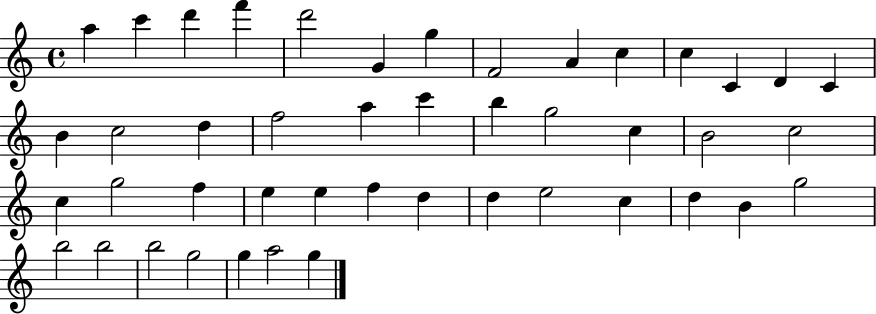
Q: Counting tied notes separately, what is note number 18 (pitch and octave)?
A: F5